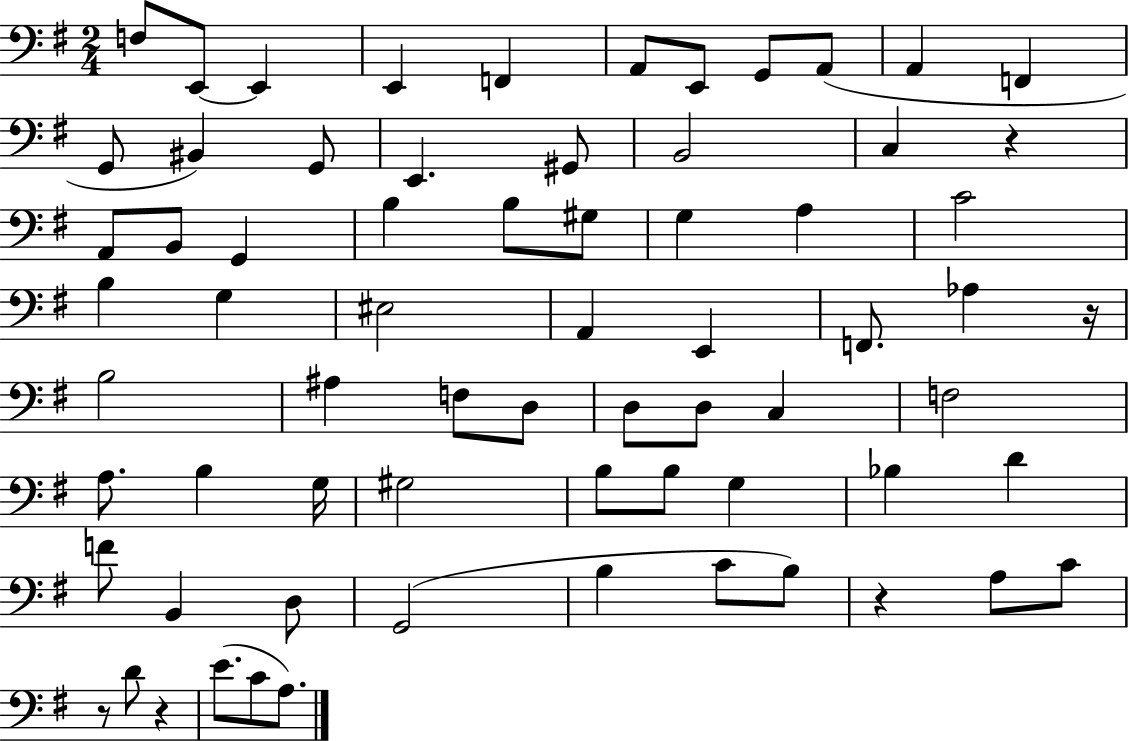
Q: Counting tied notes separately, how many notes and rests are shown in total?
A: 69